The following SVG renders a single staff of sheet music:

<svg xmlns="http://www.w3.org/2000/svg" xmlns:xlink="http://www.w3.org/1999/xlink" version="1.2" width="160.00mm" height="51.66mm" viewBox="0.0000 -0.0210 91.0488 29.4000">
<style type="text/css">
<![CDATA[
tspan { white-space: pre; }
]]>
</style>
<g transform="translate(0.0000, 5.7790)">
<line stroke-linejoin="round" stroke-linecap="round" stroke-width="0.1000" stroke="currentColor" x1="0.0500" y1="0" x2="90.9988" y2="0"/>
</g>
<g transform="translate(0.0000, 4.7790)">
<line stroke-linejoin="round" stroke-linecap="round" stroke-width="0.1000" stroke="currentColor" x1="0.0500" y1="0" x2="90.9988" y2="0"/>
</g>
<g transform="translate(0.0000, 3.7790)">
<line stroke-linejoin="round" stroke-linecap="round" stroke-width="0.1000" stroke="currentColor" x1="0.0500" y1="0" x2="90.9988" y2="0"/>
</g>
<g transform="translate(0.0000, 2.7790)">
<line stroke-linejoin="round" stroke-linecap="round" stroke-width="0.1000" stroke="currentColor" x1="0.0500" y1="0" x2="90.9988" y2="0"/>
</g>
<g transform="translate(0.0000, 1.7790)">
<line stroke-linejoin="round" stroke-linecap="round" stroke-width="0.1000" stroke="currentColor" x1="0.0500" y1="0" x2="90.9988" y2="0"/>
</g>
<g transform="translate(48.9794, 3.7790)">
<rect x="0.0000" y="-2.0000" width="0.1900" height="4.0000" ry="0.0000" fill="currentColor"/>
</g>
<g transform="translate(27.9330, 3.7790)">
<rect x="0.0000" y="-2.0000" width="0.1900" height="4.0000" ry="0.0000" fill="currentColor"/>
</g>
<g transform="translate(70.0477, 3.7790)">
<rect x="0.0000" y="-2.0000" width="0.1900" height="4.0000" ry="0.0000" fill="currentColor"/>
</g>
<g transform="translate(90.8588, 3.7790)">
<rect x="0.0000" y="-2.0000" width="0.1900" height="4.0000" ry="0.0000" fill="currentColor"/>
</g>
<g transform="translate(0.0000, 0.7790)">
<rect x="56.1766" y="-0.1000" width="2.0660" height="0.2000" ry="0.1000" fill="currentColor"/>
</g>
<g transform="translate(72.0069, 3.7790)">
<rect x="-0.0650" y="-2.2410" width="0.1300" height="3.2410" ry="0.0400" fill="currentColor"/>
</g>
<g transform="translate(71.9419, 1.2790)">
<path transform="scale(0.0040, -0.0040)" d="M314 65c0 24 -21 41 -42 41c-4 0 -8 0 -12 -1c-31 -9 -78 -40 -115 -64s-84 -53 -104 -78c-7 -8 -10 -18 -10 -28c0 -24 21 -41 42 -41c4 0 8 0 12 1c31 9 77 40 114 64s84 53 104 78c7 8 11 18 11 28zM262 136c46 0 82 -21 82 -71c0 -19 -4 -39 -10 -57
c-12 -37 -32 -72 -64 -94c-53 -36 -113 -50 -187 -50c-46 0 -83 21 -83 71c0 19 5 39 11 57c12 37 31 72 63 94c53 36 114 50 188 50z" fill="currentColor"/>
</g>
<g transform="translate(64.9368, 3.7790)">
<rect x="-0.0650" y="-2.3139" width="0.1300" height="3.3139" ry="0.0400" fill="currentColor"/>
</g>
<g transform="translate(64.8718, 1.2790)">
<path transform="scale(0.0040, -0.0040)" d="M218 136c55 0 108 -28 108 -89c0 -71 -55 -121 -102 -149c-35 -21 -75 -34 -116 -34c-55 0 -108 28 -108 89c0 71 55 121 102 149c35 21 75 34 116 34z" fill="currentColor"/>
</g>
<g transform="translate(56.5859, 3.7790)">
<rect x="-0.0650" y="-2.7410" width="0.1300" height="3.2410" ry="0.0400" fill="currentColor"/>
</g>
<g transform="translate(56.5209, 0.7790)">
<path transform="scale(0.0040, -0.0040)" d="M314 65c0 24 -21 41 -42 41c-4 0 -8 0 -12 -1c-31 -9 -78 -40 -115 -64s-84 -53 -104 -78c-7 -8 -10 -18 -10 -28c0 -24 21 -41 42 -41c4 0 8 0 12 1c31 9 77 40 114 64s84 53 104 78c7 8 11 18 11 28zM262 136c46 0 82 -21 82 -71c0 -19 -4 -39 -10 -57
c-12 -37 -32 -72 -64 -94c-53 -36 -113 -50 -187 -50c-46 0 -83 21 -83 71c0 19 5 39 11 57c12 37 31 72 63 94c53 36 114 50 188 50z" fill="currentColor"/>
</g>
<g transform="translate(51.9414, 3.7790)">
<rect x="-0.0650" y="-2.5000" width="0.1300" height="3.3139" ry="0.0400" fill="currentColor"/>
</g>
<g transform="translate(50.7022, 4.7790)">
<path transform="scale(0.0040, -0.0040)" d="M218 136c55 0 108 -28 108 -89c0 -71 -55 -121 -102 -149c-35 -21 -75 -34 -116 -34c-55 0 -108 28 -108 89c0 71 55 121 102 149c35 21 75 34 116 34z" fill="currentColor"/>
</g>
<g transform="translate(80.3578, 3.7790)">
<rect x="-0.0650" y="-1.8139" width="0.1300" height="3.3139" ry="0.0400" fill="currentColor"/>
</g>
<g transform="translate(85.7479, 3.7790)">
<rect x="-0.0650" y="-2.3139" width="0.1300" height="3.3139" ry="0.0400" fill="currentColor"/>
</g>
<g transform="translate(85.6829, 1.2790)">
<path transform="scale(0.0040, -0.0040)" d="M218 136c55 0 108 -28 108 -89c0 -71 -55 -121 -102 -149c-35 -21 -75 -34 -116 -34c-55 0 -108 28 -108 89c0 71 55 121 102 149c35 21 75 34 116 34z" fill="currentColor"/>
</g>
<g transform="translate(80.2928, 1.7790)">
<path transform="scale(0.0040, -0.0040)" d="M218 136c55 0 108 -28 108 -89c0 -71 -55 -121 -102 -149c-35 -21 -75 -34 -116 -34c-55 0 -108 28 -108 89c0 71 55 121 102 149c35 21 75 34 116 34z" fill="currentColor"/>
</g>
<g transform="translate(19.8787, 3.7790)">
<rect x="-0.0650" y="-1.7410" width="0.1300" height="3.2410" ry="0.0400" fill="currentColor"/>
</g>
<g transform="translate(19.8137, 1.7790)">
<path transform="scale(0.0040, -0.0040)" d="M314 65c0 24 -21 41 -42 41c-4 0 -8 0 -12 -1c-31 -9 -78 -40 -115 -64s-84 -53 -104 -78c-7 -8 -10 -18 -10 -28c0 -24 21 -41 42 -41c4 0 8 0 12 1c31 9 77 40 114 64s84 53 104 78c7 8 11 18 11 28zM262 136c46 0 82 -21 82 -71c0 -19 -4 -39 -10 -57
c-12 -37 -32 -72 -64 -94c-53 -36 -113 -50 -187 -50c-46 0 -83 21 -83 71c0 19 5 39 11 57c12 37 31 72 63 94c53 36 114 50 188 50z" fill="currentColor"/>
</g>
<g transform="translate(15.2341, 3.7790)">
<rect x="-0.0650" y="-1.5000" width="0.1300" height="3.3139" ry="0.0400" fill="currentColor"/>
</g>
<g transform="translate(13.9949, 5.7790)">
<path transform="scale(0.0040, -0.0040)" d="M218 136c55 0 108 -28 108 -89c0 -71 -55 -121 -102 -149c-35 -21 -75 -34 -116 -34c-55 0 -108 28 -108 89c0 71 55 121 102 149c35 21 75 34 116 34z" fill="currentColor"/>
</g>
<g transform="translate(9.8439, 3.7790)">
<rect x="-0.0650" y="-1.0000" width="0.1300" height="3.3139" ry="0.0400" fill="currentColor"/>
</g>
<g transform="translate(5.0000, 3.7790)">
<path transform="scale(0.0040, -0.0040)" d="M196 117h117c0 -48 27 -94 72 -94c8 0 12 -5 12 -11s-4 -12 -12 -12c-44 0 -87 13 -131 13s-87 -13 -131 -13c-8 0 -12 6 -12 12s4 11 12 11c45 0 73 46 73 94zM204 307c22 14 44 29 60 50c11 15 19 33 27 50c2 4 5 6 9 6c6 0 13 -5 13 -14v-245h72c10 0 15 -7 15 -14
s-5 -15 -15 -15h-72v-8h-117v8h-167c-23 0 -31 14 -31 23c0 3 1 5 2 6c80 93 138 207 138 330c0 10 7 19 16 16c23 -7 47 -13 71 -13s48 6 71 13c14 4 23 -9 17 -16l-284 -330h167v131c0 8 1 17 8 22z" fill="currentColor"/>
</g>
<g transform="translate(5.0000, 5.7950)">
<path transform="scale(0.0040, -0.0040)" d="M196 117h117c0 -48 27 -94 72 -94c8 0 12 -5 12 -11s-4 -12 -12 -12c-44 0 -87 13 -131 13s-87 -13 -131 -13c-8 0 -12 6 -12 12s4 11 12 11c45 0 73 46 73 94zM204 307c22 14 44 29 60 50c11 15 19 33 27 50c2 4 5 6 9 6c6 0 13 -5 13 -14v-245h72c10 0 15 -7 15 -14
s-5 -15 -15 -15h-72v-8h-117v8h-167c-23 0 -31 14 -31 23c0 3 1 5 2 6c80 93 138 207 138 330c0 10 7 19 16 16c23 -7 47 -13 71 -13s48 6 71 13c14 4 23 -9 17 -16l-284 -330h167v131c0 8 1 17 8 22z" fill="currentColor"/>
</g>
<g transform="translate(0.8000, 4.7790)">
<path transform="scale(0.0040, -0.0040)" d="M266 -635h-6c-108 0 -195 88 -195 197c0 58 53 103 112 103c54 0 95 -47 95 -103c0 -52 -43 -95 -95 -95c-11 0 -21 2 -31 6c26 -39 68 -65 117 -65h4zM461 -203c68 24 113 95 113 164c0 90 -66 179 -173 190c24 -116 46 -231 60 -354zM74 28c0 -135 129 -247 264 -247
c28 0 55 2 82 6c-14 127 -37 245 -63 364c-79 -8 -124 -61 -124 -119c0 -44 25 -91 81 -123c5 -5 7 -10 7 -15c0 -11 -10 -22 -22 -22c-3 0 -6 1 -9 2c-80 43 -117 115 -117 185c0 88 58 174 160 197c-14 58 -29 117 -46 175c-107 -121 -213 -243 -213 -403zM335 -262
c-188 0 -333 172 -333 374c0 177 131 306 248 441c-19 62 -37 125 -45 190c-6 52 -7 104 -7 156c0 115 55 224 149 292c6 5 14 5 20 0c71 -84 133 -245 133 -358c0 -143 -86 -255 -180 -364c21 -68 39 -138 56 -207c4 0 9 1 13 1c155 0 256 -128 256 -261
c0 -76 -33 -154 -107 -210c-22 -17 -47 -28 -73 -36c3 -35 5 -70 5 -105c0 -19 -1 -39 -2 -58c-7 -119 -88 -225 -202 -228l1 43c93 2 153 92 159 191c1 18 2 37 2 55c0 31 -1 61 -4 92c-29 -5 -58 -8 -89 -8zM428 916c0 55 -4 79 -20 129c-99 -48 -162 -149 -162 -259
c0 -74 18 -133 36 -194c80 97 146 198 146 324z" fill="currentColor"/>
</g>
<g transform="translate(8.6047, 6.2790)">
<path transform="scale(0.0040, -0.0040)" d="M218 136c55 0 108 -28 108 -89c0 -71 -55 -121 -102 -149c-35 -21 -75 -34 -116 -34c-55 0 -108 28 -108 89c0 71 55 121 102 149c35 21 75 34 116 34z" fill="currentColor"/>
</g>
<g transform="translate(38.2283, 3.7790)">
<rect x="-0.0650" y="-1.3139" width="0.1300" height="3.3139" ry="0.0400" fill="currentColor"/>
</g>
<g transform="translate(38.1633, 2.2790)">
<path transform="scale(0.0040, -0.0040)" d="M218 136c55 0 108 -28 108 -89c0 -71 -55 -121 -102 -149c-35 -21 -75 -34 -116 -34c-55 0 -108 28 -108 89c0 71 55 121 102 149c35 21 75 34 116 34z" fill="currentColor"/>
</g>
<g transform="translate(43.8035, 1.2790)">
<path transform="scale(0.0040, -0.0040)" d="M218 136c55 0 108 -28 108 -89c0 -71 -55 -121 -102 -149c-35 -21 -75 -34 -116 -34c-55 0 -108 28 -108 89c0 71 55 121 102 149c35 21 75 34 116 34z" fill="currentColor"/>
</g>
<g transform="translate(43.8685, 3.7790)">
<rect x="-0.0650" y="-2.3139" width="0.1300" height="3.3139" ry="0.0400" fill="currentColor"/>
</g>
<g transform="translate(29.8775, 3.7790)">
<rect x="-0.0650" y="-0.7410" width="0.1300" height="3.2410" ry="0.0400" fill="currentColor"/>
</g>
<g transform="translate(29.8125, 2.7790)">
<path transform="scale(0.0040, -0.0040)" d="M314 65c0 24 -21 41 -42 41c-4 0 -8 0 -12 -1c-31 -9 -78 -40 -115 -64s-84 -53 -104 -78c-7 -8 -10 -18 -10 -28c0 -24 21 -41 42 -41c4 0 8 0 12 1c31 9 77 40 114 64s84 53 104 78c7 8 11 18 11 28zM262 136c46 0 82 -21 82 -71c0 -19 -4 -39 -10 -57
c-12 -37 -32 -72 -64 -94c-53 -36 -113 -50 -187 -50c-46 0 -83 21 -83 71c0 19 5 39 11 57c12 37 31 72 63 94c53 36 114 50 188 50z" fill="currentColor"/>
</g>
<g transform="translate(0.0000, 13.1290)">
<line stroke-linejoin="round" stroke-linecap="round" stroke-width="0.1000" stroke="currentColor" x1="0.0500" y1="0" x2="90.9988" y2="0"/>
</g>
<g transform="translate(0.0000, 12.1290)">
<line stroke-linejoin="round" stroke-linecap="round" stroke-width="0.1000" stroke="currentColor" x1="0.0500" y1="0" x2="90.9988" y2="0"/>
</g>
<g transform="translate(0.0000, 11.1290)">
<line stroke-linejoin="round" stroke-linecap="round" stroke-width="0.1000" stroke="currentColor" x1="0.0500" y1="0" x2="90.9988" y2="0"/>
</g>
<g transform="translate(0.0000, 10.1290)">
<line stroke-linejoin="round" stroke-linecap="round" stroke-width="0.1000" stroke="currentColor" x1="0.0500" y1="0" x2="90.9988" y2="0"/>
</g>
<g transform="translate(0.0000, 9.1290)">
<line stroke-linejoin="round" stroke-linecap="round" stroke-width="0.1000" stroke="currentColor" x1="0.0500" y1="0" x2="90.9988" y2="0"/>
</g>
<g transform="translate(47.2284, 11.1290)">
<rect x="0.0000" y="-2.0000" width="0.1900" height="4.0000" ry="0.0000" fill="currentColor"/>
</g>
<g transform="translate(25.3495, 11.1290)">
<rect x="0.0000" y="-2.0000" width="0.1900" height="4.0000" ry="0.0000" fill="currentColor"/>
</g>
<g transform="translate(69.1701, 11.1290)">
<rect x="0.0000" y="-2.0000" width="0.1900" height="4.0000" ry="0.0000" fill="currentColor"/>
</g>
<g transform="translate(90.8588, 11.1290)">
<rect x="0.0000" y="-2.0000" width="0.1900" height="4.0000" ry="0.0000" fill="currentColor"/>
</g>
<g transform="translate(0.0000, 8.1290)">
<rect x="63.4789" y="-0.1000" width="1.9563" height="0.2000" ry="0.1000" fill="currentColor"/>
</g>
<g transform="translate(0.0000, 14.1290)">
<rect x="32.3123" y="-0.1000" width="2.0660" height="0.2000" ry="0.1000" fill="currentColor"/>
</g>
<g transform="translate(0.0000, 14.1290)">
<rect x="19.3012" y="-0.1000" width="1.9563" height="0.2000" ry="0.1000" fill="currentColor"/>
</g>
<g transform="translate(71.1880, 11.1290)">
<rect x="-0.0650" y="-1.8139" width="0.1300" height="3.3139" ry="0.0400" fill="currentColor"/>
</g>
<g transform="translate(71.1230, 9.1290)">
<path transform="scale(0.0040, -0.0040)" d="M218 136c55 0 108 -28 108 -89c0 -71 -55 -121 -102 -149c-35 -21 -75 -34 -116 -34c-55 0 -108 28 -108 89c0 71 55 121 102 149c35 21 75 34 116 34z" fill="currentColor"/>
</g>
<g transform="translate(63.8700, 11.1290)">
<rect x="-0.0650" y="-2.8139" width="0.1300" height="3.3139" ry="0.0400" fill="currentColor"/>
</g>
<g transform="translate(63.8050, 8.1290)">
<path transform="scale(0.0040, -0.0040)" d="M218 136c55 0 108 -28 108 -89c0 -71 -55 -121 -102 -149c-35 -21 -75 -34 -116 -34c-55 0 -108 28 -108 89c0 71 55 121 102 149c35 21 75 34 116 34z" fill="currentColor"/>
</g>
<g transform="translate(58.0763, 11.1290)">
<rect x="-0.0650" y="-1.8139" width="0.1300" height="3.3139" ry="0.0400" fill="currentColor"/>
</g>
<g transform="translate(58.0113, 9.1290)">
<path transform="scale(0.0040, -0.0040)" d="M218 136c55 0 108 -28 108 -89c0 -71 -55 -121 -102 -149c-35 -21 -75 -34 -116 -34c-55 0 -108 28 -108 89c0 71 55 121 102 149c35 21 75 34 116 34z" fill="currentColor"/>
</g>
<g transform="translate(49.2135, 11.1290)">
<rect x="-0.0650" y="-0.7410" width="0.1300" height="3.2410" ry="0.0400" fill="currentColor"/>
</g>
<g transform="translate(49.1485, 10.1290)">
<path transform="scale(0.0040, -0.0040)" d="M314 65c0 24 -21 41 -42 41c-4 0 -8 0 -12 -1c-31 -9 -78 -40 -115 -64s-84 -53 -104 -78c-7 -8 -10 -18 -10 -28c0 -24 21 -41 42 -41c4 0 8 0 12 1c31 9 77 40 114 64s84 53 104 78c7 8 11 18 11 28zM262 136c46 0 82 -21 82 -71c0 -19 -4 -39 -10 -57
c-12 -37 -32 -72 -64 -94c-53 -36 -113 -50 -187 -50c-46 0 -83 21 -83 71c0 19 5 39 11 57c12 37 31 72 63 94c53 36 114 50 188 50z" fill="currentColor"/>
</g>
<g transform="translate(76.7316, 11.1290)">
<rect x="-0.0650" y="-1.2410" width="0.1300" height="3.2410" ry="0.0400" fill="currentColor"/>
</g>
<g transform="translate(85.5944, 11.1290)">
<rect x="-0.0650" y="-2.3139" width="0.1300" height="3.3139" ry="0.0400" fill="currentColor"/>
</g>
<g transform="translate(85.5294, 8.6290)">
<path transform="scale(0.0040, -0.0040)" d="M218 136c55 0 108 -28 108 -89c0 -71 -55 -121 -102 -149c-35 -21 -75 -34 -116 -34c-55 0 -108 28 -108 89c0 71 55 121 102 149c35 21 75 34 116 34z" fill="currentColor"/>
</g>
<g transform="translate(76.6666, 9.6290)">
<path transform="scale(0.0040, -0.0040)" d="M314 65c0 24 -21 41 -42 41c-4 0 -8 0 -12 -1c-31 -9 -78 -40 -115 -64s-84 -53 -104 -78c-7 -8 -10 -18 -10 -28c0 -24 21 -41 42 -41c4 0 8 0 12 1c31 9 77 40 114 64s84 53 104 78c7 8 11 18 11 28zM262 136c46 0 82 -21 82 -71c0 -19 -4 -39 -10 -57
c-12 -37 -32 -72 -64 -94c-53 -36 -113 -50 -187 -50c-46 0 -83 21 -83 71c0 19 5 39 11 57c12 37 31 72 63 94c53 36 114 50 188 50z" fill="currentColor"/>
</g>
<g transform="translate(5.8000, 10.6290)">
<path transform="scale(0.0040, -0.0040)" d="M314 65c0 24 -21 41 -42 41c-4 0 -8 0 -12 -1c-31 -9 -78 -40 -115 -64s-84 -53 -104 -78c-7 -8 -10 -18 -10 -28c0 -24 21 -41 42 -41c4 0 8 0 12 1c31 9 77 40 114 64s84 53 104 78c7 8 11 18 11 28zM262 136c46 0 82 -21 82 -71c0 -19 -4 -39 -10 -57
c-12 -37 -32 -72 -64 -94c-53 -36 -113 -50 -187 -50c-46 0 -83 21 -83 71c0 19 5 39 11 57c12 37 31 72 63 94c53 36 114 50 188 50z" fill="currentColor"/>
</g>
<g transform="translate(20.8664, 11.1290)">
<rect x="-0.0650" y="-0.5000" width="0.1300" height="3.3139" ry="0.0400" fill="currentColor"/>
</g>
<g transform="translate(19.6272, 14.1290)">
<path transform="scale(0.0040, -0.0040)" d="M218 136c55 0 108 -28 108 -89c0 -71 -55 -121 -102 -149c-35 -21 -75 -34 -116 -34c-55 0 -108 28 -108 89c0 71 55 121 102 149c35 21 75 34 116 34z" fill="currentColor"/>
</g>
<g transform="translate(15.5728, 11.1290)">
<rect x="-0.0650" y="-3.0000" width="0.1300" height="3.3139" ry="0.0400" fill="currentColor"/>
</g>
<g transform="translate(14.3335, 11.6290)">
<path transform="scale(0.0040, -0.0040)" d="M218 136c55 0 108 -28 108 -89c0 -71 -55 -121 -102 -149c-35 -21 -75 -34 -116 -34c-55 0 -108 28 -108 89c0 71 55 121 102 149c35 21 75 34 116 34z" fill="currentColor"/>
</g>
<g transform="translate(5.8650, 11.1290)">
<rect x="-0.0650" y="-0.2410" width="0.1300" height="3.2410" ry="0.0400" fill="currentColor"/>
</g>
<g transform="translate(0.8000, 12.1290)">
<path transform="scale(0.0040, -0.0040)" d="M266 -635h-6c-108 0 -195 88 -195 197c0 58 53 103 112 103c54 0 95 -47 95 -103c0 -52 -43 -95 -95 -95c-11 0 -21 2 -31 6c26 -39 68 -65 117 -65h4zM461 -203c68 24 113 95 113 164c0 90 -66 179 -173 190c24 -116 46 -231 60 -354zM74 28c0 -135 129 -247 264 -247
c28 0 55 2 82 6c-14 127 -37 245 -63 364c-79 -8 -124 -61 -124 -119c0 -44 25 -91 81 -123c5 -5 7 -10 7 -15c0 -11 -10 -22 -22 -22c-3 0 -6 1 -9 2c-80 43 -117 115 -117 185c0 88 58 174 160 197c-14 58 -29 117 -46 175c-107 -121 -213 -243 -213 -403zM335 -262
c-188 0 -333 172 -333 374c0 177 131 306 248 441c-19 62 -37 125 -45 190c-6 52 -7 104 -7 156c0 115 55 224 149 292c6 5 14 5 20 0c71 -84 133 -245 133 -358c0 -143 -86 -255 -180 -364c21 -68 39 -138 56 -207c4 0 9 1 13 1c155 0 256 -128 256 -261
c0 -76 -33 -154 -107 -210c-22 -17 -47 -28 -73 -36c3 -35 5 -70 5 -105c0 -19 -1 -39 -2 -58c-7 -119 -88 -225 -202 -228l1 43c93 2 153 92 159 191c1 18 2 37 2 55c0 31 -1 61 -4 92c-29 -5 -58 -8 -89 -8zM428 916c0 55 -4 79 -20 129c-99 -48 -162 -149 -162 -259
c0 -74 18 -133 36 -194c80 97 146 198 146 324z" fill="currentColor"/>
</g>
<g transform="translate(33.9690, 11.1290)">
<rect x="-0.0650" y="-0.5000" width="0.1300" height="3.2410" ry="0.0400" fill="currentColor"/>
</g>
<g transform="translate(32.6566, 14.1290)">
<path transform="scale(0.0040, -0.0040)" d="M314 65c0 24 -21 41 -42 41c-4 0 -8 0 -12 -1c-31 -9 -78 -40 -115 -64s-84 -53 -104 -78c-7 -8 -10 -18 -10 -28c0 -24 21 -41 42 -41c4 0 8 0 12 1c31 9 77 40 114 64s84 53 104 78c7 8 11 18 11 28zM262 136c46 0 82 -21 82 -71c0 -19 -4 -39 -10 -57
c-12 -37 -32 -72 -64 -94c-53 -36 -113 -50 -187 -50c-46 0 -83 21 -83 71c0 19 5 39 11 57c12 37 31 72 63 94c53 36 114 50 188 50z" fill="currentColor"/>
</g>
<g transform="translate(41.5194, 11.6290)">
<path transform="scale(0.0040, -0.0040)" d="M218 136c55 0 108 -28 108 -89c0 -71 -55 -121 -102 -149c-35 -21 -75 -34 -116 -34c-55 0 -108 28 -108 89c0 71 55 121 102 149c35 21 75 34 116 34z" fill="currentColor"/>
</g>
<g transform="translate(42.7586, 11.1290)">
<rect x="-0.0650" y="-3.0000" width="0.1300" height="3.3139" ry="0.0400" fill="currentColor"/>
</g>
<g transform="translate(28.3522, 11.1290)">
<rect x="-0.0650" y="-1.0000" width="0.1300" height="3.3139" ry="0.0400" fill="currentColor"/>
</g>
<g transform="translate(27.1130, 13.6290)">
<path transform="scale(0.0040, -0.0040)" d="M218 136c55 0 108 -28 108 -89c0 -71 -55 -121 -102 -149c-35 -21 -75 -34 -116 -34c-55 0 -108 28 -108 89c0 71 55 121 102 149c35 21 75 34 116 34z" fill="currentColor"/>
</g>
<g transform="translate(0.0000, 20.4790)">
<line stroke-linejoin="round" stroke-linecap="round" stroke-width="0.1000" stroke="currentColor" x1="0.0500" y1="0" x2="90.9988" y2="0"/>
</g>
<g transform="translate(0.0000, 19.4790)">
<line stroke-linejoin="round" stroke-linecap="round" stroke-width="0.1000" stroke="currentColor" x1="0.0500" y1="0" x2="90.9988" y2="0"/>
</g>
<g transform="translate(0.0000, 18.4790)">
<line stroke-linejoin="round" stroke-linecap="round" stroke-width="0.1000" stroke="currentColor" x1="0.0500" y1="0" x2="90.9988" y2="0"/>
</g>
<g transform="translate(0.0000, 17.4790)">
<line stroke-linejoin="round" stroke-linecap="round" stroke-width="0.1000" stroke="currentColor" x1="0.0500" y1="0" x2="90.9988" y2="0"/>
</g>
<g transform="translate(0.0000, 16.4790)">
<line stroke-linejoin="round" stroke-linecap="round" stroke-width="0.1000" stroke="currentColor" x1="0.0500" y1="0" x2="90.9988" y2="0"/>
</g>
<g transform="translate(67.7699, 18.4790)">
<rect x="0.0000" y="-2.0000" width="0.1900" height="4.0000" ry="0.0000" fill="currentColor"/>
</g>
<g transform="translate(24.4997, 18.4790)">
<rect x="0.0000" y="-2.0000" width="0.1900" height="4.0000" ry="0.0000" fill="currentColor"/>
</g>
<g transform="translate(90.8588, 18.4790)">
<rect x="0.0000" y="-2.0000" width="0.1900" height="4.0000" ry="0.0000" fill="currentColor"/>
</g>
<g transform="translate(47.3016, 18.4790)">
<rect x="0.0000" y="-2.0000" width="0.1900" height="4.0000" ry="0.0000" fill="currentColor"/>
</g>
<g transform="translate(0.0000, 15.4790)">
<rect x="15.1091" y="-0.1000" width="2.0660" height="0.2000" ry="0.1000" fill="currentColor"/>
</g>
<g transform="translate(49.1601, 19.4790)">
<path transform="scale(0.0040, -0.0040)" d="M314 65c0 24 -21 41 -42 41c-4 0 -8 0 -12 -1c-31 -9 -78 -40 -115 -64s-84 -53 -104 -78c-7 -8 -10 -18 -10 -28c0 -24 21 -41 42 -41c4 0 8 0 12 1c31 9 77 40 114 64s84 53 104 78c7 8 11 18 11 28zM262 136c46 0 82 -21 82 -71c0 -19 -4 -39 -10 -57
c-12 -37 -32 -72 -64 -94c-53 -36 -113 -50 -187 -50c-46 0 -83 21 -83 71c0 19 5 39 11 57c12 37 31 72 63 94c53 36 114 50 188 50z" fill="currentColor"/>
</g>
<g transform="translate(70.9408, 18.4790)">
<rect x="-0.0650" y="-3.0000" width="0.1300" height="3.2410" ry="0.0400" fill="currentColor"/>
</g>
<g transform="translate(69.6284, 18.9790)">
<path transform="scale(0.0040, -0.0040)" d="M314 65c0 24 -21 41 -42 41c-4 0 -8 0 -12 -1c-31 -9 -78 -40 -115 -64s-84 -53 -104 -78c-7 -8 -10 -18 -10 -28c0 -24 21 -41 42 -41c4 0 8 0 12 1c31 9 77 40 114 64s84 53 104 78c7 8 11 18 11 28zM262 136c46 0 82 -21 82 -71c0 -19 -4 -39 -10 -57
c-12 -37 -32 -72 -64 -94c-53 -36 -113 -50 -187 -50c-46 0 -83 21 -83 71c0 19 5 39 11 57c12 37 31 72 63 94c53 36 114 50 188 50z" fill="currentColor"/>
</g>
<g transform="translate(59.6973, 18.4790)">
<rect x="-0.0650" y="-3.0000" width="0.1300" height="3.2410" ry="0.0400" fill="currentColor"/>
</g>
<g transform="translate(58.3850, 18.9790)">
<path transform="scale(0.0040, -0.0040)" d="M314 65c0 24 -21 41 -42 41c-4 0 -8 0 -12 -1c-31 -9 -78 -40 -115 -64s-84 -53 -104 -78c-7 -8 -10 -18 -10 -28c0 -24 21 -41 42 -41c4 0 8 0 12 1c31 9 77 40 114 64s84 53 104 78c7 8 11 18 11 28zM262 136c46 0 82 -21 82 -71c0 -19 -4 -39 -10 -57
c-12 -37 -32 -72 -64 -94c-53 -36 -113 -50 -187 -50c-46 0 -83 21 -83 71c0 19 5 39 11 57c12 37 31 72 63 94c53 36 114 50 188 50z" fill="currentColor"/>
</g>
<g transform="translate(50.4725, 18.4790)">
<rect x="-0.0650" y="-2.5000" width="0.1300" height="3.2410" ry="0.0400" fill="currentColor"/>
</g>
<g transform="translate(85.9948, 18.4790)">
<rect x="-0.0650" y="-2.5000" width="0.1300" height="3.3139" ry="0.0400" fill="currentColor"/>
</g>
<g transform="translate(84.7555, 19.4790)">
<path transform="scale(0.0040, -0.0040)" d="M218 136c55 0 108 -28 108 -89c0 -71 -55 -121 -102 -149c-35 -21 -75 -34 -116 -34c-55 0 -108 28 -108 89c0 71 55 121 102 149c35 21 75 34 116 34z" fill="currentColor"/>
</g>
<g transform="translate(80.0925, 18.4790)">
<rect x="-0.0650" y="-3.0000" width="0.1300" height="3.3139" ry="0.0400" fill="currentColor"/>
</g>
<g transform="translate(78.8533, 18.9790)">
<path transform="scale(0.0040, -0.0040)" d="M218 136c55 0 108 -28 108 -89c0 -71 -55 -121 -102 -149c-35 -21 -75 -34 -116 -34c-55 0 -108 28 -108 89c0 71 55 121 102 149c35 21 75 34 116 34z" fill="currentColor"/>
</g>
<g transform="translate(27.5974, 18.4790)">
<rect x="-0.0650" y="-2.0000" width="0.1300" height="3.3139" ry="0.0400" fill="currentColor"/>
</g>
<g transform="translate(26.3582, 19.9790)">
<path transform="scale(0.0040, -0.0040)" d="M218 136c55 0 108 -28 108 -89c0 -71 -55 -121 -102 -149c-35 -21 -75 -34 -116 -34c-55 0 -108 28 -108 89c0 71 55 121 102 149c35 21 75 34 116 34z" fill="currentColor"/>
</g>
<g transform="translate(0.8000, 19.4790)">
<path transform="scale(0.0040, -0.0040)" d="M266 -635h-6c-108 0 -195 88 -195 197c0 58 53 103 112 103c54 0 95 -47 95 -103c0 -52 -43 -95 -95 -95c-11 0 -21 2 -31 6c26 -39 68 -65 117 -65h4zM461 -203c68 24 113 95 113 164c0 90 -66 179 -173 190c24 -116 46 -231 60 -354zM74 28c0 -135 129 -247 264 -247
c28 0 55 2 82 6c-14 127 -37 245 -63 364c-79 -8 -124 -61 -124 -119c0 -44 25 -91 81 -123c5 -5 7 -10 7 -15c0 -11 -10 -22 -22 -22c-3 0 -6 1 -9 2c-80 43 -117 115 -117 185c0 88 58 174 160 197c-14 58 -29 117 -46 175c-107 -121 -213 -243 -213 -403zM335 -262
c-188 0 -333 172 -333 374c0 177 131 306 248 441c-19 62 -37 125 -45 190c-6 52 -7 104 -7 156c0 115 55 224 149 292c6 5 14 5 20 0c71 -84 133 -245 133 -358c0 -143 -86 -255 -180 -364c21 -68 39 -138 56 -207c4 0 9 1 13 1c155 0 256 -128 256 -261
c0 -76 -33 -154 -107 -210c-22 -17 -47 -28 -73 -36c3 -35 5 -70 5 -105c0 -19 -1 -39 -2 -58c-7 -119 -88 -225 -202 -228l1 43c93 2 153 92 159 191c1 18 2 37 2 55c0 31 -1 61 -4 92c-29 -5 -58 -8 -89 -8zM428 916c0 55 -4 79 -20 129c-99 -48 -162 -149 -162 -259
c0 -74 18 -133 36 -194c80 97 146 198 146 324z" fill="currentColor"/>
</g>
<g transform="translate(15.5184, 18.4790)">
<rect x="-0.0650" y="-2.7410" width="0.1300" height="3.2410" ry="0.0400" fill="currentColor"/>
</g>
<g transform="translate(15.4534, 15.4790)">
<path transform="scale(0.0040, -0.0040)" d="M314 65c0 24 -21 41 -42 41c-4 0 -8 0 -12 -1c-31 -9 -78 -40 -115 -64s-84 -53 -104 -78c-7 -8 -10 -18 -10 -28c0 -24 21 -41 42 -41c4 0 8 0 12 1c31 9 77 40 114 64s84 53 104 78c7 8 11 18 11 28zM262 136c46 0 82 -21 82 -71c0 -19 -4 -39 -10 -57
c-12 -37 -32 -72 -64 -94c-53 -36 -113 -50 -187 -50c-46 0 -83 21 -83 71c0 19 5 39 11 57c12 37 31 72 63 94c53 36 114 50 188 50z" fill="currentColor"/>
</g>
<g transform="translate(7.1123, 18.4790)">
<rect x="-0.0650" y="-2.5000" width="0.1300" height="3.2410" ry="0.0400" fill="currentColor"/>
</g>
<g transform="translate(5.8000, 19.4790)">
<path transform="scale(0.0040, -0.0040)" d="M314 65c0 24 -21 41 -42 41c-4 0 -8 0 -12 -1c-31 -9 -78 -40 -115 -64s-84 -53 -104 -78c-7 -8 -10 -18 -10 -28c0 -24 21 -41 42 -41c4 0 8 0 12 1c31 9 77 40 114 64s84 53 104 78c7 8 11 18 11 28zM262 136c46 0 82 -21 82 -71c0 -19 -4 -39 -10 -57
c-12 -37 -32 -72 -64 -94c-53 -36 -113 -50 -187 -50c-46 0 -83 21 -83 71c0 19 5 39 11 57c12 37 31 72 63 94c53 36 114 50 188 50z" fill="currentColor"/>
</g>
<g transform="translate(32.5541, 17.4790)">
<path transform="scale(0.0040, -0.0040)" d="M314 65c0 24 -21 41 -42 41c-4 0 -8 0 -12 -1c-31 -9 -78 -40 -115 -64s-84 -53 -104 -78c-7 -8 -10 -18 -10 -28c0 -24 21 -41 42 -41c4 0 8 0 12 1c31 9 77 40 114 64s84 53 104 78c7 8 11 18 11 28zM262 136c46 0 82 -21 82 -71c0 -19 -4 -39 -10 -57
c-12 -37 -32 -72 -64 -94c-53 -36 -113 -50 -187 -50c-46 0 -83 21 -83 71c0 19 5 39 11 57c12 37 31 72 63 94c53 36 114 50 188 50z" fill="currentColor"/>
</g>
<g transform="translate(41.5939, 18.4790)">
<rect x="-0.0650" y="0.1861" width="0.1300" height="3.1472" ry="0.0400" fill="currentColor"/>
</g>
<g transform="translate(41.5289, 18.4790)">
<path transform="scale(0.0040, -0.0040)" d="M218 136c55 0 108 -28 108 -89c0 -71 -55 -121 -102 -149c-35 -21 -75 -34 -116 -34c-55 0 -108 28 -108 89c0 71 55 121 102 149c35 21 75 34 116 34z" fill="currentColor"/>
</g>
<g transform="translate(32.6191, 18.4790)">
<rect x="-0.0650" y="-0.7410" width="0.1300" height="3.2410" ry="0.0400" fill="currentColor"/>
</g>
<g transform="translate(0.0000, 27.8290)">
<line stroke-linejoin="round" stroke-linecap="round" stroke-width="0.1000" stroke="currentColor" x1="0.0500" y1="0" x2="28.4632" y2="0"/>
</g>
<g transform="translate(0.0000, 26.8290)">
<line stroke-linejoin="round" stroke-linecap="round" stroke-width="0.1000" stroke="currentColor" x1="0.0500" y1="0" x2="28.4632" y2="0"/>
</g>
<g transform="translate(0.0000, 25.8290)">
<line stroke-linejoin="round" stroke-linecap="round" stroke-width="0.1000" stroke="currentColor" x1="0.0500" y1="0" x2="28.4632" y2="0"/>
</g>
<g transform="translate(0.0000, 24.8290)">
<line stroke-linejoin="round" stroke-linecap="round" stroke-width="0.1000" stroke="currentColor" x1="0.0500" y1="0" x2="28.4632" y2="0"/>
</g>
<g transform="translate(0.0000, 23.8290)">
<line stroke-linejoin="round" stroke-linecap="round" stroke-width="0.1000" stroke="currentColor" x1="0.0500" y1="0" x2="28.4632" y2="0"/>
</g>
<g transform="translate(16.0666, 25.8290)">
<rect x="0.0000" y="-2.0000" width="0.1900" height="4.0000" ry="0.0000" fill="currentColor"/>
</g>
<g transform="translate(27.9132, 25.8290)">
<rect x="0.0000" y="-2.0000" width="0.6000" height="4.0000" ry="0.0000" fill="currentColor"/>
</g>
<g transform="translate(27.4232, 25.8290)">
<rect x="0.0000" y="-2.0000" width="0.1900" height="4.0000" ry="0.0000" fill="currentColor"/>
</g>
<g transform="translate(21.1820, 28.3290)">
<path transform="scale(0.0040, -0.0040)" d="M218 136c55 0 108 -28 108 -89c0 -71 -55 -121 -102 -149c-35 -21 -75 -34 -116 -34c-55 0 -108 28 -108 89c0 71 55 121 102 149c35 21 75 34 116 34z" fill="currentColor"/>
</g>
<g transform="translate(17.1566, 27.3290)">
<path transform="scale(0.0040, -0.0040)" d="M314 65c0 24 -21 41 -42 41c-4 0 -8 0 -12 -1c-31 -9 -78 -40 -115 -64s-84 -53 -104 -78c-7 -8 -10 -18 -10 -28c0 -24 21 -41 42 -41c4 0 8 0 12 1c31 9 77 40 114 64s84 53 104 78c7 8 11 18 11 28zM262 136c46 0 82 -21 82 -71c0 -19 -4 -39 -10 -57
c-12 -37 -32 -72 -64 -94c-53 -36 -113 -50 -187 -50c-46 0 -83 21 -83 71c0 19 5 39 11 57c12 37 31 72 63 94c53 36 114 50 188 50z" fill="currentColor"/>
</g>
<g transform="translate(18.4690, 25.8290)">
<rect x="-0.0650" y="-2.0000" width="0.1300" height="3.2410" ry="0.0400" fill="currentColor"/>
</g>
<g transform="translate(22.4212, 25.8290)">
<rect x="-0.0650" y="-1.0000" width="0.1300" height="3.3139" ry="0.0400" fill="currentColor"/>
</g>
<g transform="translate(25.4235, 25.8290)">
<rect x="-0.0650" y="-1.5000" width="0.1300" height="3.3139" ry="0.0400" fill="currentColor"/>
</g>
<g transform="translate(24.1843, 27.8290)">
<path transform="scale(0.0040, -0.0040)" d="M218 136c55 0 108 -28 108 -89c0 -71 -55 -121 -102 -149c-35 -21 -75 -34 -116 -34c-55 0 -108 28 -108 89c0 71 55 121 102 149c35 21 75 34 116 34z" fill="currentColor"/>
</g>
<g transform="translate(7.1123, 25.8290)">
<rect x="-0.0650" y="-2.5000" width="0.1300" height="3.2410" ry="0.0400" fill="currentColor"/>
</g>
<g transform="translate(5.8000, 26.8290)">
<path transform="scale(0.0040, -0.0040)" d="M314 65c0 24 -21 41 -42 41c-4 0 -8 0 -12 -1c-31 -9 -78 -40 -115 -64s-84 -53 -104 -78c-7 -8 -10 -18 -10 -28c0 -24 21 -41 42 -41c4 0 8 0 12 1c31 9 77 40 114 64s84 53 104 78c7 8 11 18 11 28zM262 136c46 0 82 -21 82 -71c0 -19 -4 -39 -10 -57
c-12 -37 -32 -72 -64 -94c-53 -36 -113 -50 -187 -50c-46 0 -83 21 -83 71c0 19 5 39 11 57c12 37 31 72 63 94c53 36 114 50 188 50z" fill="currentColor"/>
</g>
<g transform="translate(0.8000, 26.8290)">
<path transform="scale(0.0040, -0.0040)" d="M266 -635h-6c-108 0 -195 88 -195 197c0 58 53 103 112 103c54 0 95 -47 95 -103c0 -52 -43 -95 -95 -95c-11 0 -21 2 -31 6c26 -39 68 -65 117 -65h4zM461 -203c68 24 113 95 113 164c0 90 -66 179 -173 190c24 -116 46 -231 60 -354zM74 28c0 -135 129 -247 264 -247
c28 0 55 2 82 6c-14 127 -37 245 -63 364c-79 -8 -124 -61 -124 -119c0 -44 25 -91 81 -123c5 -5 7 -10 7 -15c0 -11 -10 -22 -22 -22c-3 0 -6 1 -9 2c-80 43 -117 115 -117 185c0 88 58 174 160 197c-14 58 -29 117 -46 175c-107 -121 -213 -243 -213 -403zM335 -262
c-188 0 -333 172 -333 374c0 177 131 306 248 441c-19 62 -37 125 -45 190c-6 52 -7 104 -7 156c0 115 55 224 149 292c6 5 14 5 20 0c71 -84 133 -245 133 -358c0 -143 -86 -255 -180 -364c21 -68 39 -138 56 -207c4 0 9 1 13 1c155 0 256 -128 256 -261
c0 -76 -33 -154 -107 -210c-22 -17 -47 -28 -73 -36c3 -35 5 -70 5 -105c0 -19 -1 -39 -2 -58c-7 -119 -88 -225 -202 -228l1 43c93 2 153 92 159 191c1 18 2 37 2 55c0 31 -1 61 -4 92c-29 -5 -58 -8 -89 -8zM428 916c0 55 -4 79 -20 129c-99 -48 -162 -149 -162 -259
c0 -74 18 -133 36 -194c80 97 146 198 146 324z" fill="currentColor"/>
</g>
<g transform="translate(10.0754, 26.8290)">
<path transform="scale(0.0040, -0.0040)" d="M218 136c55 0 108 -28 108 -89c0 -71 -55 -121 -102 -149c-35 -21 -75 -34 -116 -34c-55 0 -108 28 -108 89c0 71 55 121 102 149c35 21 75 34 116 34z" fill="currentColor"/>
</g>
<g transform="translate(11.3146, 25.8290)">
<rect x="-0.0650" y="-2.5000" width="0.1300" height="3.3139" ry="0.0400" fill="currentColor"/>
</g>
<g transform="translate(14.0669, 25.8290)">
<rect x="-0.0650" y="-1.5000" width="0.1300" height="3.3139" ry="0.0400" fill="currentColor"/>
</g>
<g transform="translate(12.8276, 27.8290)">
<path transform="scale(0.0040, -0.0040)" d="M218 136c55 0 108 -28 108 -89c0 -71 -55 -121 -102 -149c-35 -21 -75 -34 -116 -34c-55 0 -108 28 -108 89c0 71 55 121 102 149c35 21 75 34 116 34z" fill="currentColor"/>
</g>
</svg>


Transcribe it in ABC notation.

X:1
T:
M:4/4
L:1/8
K:C
D2 E2 f4 | d4 e2 g2 | G2 a4 g2 | g4 f2 g2 |
c4 A2 C2 | D2 C4 A2 | d4 f2 a2 | f2 e4 g2 |
G4 a4 | F2 d4 B2 | G4 A4 | A4 A2 G2 |
G4 G2 E2 | F4 D2 E2 |]